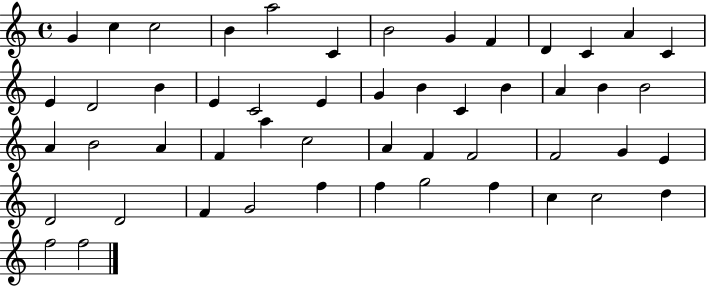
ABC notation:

X:1
T:
M:C
L:1/8
K:C
G2 c2 c4 | B2 a4 C2 | B4 G2 F2 | D2 C2 A2 C2 |
E2 D4 B2 | E2 C4 E2 | G2 B2 C2 B2 | A2 B2 B4 |
A2 B4 A2 | F2 a2 c4 | A2 F2 F4 | F4 G2 E2 |
D4 D4 | F2 G4 f2 | f2 g4 f2 | c2 c4 d2 |
f4 f4 |]